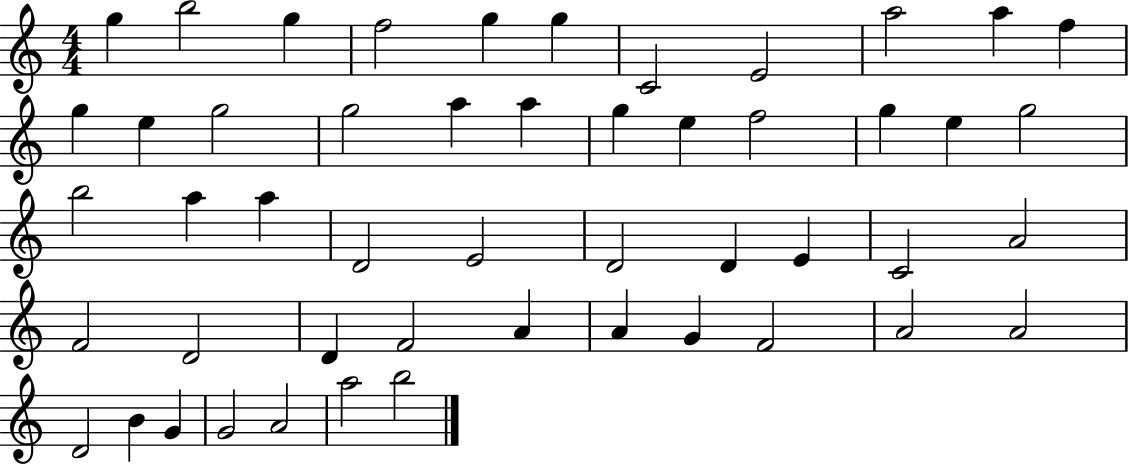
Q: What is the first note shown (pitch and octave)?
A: G5